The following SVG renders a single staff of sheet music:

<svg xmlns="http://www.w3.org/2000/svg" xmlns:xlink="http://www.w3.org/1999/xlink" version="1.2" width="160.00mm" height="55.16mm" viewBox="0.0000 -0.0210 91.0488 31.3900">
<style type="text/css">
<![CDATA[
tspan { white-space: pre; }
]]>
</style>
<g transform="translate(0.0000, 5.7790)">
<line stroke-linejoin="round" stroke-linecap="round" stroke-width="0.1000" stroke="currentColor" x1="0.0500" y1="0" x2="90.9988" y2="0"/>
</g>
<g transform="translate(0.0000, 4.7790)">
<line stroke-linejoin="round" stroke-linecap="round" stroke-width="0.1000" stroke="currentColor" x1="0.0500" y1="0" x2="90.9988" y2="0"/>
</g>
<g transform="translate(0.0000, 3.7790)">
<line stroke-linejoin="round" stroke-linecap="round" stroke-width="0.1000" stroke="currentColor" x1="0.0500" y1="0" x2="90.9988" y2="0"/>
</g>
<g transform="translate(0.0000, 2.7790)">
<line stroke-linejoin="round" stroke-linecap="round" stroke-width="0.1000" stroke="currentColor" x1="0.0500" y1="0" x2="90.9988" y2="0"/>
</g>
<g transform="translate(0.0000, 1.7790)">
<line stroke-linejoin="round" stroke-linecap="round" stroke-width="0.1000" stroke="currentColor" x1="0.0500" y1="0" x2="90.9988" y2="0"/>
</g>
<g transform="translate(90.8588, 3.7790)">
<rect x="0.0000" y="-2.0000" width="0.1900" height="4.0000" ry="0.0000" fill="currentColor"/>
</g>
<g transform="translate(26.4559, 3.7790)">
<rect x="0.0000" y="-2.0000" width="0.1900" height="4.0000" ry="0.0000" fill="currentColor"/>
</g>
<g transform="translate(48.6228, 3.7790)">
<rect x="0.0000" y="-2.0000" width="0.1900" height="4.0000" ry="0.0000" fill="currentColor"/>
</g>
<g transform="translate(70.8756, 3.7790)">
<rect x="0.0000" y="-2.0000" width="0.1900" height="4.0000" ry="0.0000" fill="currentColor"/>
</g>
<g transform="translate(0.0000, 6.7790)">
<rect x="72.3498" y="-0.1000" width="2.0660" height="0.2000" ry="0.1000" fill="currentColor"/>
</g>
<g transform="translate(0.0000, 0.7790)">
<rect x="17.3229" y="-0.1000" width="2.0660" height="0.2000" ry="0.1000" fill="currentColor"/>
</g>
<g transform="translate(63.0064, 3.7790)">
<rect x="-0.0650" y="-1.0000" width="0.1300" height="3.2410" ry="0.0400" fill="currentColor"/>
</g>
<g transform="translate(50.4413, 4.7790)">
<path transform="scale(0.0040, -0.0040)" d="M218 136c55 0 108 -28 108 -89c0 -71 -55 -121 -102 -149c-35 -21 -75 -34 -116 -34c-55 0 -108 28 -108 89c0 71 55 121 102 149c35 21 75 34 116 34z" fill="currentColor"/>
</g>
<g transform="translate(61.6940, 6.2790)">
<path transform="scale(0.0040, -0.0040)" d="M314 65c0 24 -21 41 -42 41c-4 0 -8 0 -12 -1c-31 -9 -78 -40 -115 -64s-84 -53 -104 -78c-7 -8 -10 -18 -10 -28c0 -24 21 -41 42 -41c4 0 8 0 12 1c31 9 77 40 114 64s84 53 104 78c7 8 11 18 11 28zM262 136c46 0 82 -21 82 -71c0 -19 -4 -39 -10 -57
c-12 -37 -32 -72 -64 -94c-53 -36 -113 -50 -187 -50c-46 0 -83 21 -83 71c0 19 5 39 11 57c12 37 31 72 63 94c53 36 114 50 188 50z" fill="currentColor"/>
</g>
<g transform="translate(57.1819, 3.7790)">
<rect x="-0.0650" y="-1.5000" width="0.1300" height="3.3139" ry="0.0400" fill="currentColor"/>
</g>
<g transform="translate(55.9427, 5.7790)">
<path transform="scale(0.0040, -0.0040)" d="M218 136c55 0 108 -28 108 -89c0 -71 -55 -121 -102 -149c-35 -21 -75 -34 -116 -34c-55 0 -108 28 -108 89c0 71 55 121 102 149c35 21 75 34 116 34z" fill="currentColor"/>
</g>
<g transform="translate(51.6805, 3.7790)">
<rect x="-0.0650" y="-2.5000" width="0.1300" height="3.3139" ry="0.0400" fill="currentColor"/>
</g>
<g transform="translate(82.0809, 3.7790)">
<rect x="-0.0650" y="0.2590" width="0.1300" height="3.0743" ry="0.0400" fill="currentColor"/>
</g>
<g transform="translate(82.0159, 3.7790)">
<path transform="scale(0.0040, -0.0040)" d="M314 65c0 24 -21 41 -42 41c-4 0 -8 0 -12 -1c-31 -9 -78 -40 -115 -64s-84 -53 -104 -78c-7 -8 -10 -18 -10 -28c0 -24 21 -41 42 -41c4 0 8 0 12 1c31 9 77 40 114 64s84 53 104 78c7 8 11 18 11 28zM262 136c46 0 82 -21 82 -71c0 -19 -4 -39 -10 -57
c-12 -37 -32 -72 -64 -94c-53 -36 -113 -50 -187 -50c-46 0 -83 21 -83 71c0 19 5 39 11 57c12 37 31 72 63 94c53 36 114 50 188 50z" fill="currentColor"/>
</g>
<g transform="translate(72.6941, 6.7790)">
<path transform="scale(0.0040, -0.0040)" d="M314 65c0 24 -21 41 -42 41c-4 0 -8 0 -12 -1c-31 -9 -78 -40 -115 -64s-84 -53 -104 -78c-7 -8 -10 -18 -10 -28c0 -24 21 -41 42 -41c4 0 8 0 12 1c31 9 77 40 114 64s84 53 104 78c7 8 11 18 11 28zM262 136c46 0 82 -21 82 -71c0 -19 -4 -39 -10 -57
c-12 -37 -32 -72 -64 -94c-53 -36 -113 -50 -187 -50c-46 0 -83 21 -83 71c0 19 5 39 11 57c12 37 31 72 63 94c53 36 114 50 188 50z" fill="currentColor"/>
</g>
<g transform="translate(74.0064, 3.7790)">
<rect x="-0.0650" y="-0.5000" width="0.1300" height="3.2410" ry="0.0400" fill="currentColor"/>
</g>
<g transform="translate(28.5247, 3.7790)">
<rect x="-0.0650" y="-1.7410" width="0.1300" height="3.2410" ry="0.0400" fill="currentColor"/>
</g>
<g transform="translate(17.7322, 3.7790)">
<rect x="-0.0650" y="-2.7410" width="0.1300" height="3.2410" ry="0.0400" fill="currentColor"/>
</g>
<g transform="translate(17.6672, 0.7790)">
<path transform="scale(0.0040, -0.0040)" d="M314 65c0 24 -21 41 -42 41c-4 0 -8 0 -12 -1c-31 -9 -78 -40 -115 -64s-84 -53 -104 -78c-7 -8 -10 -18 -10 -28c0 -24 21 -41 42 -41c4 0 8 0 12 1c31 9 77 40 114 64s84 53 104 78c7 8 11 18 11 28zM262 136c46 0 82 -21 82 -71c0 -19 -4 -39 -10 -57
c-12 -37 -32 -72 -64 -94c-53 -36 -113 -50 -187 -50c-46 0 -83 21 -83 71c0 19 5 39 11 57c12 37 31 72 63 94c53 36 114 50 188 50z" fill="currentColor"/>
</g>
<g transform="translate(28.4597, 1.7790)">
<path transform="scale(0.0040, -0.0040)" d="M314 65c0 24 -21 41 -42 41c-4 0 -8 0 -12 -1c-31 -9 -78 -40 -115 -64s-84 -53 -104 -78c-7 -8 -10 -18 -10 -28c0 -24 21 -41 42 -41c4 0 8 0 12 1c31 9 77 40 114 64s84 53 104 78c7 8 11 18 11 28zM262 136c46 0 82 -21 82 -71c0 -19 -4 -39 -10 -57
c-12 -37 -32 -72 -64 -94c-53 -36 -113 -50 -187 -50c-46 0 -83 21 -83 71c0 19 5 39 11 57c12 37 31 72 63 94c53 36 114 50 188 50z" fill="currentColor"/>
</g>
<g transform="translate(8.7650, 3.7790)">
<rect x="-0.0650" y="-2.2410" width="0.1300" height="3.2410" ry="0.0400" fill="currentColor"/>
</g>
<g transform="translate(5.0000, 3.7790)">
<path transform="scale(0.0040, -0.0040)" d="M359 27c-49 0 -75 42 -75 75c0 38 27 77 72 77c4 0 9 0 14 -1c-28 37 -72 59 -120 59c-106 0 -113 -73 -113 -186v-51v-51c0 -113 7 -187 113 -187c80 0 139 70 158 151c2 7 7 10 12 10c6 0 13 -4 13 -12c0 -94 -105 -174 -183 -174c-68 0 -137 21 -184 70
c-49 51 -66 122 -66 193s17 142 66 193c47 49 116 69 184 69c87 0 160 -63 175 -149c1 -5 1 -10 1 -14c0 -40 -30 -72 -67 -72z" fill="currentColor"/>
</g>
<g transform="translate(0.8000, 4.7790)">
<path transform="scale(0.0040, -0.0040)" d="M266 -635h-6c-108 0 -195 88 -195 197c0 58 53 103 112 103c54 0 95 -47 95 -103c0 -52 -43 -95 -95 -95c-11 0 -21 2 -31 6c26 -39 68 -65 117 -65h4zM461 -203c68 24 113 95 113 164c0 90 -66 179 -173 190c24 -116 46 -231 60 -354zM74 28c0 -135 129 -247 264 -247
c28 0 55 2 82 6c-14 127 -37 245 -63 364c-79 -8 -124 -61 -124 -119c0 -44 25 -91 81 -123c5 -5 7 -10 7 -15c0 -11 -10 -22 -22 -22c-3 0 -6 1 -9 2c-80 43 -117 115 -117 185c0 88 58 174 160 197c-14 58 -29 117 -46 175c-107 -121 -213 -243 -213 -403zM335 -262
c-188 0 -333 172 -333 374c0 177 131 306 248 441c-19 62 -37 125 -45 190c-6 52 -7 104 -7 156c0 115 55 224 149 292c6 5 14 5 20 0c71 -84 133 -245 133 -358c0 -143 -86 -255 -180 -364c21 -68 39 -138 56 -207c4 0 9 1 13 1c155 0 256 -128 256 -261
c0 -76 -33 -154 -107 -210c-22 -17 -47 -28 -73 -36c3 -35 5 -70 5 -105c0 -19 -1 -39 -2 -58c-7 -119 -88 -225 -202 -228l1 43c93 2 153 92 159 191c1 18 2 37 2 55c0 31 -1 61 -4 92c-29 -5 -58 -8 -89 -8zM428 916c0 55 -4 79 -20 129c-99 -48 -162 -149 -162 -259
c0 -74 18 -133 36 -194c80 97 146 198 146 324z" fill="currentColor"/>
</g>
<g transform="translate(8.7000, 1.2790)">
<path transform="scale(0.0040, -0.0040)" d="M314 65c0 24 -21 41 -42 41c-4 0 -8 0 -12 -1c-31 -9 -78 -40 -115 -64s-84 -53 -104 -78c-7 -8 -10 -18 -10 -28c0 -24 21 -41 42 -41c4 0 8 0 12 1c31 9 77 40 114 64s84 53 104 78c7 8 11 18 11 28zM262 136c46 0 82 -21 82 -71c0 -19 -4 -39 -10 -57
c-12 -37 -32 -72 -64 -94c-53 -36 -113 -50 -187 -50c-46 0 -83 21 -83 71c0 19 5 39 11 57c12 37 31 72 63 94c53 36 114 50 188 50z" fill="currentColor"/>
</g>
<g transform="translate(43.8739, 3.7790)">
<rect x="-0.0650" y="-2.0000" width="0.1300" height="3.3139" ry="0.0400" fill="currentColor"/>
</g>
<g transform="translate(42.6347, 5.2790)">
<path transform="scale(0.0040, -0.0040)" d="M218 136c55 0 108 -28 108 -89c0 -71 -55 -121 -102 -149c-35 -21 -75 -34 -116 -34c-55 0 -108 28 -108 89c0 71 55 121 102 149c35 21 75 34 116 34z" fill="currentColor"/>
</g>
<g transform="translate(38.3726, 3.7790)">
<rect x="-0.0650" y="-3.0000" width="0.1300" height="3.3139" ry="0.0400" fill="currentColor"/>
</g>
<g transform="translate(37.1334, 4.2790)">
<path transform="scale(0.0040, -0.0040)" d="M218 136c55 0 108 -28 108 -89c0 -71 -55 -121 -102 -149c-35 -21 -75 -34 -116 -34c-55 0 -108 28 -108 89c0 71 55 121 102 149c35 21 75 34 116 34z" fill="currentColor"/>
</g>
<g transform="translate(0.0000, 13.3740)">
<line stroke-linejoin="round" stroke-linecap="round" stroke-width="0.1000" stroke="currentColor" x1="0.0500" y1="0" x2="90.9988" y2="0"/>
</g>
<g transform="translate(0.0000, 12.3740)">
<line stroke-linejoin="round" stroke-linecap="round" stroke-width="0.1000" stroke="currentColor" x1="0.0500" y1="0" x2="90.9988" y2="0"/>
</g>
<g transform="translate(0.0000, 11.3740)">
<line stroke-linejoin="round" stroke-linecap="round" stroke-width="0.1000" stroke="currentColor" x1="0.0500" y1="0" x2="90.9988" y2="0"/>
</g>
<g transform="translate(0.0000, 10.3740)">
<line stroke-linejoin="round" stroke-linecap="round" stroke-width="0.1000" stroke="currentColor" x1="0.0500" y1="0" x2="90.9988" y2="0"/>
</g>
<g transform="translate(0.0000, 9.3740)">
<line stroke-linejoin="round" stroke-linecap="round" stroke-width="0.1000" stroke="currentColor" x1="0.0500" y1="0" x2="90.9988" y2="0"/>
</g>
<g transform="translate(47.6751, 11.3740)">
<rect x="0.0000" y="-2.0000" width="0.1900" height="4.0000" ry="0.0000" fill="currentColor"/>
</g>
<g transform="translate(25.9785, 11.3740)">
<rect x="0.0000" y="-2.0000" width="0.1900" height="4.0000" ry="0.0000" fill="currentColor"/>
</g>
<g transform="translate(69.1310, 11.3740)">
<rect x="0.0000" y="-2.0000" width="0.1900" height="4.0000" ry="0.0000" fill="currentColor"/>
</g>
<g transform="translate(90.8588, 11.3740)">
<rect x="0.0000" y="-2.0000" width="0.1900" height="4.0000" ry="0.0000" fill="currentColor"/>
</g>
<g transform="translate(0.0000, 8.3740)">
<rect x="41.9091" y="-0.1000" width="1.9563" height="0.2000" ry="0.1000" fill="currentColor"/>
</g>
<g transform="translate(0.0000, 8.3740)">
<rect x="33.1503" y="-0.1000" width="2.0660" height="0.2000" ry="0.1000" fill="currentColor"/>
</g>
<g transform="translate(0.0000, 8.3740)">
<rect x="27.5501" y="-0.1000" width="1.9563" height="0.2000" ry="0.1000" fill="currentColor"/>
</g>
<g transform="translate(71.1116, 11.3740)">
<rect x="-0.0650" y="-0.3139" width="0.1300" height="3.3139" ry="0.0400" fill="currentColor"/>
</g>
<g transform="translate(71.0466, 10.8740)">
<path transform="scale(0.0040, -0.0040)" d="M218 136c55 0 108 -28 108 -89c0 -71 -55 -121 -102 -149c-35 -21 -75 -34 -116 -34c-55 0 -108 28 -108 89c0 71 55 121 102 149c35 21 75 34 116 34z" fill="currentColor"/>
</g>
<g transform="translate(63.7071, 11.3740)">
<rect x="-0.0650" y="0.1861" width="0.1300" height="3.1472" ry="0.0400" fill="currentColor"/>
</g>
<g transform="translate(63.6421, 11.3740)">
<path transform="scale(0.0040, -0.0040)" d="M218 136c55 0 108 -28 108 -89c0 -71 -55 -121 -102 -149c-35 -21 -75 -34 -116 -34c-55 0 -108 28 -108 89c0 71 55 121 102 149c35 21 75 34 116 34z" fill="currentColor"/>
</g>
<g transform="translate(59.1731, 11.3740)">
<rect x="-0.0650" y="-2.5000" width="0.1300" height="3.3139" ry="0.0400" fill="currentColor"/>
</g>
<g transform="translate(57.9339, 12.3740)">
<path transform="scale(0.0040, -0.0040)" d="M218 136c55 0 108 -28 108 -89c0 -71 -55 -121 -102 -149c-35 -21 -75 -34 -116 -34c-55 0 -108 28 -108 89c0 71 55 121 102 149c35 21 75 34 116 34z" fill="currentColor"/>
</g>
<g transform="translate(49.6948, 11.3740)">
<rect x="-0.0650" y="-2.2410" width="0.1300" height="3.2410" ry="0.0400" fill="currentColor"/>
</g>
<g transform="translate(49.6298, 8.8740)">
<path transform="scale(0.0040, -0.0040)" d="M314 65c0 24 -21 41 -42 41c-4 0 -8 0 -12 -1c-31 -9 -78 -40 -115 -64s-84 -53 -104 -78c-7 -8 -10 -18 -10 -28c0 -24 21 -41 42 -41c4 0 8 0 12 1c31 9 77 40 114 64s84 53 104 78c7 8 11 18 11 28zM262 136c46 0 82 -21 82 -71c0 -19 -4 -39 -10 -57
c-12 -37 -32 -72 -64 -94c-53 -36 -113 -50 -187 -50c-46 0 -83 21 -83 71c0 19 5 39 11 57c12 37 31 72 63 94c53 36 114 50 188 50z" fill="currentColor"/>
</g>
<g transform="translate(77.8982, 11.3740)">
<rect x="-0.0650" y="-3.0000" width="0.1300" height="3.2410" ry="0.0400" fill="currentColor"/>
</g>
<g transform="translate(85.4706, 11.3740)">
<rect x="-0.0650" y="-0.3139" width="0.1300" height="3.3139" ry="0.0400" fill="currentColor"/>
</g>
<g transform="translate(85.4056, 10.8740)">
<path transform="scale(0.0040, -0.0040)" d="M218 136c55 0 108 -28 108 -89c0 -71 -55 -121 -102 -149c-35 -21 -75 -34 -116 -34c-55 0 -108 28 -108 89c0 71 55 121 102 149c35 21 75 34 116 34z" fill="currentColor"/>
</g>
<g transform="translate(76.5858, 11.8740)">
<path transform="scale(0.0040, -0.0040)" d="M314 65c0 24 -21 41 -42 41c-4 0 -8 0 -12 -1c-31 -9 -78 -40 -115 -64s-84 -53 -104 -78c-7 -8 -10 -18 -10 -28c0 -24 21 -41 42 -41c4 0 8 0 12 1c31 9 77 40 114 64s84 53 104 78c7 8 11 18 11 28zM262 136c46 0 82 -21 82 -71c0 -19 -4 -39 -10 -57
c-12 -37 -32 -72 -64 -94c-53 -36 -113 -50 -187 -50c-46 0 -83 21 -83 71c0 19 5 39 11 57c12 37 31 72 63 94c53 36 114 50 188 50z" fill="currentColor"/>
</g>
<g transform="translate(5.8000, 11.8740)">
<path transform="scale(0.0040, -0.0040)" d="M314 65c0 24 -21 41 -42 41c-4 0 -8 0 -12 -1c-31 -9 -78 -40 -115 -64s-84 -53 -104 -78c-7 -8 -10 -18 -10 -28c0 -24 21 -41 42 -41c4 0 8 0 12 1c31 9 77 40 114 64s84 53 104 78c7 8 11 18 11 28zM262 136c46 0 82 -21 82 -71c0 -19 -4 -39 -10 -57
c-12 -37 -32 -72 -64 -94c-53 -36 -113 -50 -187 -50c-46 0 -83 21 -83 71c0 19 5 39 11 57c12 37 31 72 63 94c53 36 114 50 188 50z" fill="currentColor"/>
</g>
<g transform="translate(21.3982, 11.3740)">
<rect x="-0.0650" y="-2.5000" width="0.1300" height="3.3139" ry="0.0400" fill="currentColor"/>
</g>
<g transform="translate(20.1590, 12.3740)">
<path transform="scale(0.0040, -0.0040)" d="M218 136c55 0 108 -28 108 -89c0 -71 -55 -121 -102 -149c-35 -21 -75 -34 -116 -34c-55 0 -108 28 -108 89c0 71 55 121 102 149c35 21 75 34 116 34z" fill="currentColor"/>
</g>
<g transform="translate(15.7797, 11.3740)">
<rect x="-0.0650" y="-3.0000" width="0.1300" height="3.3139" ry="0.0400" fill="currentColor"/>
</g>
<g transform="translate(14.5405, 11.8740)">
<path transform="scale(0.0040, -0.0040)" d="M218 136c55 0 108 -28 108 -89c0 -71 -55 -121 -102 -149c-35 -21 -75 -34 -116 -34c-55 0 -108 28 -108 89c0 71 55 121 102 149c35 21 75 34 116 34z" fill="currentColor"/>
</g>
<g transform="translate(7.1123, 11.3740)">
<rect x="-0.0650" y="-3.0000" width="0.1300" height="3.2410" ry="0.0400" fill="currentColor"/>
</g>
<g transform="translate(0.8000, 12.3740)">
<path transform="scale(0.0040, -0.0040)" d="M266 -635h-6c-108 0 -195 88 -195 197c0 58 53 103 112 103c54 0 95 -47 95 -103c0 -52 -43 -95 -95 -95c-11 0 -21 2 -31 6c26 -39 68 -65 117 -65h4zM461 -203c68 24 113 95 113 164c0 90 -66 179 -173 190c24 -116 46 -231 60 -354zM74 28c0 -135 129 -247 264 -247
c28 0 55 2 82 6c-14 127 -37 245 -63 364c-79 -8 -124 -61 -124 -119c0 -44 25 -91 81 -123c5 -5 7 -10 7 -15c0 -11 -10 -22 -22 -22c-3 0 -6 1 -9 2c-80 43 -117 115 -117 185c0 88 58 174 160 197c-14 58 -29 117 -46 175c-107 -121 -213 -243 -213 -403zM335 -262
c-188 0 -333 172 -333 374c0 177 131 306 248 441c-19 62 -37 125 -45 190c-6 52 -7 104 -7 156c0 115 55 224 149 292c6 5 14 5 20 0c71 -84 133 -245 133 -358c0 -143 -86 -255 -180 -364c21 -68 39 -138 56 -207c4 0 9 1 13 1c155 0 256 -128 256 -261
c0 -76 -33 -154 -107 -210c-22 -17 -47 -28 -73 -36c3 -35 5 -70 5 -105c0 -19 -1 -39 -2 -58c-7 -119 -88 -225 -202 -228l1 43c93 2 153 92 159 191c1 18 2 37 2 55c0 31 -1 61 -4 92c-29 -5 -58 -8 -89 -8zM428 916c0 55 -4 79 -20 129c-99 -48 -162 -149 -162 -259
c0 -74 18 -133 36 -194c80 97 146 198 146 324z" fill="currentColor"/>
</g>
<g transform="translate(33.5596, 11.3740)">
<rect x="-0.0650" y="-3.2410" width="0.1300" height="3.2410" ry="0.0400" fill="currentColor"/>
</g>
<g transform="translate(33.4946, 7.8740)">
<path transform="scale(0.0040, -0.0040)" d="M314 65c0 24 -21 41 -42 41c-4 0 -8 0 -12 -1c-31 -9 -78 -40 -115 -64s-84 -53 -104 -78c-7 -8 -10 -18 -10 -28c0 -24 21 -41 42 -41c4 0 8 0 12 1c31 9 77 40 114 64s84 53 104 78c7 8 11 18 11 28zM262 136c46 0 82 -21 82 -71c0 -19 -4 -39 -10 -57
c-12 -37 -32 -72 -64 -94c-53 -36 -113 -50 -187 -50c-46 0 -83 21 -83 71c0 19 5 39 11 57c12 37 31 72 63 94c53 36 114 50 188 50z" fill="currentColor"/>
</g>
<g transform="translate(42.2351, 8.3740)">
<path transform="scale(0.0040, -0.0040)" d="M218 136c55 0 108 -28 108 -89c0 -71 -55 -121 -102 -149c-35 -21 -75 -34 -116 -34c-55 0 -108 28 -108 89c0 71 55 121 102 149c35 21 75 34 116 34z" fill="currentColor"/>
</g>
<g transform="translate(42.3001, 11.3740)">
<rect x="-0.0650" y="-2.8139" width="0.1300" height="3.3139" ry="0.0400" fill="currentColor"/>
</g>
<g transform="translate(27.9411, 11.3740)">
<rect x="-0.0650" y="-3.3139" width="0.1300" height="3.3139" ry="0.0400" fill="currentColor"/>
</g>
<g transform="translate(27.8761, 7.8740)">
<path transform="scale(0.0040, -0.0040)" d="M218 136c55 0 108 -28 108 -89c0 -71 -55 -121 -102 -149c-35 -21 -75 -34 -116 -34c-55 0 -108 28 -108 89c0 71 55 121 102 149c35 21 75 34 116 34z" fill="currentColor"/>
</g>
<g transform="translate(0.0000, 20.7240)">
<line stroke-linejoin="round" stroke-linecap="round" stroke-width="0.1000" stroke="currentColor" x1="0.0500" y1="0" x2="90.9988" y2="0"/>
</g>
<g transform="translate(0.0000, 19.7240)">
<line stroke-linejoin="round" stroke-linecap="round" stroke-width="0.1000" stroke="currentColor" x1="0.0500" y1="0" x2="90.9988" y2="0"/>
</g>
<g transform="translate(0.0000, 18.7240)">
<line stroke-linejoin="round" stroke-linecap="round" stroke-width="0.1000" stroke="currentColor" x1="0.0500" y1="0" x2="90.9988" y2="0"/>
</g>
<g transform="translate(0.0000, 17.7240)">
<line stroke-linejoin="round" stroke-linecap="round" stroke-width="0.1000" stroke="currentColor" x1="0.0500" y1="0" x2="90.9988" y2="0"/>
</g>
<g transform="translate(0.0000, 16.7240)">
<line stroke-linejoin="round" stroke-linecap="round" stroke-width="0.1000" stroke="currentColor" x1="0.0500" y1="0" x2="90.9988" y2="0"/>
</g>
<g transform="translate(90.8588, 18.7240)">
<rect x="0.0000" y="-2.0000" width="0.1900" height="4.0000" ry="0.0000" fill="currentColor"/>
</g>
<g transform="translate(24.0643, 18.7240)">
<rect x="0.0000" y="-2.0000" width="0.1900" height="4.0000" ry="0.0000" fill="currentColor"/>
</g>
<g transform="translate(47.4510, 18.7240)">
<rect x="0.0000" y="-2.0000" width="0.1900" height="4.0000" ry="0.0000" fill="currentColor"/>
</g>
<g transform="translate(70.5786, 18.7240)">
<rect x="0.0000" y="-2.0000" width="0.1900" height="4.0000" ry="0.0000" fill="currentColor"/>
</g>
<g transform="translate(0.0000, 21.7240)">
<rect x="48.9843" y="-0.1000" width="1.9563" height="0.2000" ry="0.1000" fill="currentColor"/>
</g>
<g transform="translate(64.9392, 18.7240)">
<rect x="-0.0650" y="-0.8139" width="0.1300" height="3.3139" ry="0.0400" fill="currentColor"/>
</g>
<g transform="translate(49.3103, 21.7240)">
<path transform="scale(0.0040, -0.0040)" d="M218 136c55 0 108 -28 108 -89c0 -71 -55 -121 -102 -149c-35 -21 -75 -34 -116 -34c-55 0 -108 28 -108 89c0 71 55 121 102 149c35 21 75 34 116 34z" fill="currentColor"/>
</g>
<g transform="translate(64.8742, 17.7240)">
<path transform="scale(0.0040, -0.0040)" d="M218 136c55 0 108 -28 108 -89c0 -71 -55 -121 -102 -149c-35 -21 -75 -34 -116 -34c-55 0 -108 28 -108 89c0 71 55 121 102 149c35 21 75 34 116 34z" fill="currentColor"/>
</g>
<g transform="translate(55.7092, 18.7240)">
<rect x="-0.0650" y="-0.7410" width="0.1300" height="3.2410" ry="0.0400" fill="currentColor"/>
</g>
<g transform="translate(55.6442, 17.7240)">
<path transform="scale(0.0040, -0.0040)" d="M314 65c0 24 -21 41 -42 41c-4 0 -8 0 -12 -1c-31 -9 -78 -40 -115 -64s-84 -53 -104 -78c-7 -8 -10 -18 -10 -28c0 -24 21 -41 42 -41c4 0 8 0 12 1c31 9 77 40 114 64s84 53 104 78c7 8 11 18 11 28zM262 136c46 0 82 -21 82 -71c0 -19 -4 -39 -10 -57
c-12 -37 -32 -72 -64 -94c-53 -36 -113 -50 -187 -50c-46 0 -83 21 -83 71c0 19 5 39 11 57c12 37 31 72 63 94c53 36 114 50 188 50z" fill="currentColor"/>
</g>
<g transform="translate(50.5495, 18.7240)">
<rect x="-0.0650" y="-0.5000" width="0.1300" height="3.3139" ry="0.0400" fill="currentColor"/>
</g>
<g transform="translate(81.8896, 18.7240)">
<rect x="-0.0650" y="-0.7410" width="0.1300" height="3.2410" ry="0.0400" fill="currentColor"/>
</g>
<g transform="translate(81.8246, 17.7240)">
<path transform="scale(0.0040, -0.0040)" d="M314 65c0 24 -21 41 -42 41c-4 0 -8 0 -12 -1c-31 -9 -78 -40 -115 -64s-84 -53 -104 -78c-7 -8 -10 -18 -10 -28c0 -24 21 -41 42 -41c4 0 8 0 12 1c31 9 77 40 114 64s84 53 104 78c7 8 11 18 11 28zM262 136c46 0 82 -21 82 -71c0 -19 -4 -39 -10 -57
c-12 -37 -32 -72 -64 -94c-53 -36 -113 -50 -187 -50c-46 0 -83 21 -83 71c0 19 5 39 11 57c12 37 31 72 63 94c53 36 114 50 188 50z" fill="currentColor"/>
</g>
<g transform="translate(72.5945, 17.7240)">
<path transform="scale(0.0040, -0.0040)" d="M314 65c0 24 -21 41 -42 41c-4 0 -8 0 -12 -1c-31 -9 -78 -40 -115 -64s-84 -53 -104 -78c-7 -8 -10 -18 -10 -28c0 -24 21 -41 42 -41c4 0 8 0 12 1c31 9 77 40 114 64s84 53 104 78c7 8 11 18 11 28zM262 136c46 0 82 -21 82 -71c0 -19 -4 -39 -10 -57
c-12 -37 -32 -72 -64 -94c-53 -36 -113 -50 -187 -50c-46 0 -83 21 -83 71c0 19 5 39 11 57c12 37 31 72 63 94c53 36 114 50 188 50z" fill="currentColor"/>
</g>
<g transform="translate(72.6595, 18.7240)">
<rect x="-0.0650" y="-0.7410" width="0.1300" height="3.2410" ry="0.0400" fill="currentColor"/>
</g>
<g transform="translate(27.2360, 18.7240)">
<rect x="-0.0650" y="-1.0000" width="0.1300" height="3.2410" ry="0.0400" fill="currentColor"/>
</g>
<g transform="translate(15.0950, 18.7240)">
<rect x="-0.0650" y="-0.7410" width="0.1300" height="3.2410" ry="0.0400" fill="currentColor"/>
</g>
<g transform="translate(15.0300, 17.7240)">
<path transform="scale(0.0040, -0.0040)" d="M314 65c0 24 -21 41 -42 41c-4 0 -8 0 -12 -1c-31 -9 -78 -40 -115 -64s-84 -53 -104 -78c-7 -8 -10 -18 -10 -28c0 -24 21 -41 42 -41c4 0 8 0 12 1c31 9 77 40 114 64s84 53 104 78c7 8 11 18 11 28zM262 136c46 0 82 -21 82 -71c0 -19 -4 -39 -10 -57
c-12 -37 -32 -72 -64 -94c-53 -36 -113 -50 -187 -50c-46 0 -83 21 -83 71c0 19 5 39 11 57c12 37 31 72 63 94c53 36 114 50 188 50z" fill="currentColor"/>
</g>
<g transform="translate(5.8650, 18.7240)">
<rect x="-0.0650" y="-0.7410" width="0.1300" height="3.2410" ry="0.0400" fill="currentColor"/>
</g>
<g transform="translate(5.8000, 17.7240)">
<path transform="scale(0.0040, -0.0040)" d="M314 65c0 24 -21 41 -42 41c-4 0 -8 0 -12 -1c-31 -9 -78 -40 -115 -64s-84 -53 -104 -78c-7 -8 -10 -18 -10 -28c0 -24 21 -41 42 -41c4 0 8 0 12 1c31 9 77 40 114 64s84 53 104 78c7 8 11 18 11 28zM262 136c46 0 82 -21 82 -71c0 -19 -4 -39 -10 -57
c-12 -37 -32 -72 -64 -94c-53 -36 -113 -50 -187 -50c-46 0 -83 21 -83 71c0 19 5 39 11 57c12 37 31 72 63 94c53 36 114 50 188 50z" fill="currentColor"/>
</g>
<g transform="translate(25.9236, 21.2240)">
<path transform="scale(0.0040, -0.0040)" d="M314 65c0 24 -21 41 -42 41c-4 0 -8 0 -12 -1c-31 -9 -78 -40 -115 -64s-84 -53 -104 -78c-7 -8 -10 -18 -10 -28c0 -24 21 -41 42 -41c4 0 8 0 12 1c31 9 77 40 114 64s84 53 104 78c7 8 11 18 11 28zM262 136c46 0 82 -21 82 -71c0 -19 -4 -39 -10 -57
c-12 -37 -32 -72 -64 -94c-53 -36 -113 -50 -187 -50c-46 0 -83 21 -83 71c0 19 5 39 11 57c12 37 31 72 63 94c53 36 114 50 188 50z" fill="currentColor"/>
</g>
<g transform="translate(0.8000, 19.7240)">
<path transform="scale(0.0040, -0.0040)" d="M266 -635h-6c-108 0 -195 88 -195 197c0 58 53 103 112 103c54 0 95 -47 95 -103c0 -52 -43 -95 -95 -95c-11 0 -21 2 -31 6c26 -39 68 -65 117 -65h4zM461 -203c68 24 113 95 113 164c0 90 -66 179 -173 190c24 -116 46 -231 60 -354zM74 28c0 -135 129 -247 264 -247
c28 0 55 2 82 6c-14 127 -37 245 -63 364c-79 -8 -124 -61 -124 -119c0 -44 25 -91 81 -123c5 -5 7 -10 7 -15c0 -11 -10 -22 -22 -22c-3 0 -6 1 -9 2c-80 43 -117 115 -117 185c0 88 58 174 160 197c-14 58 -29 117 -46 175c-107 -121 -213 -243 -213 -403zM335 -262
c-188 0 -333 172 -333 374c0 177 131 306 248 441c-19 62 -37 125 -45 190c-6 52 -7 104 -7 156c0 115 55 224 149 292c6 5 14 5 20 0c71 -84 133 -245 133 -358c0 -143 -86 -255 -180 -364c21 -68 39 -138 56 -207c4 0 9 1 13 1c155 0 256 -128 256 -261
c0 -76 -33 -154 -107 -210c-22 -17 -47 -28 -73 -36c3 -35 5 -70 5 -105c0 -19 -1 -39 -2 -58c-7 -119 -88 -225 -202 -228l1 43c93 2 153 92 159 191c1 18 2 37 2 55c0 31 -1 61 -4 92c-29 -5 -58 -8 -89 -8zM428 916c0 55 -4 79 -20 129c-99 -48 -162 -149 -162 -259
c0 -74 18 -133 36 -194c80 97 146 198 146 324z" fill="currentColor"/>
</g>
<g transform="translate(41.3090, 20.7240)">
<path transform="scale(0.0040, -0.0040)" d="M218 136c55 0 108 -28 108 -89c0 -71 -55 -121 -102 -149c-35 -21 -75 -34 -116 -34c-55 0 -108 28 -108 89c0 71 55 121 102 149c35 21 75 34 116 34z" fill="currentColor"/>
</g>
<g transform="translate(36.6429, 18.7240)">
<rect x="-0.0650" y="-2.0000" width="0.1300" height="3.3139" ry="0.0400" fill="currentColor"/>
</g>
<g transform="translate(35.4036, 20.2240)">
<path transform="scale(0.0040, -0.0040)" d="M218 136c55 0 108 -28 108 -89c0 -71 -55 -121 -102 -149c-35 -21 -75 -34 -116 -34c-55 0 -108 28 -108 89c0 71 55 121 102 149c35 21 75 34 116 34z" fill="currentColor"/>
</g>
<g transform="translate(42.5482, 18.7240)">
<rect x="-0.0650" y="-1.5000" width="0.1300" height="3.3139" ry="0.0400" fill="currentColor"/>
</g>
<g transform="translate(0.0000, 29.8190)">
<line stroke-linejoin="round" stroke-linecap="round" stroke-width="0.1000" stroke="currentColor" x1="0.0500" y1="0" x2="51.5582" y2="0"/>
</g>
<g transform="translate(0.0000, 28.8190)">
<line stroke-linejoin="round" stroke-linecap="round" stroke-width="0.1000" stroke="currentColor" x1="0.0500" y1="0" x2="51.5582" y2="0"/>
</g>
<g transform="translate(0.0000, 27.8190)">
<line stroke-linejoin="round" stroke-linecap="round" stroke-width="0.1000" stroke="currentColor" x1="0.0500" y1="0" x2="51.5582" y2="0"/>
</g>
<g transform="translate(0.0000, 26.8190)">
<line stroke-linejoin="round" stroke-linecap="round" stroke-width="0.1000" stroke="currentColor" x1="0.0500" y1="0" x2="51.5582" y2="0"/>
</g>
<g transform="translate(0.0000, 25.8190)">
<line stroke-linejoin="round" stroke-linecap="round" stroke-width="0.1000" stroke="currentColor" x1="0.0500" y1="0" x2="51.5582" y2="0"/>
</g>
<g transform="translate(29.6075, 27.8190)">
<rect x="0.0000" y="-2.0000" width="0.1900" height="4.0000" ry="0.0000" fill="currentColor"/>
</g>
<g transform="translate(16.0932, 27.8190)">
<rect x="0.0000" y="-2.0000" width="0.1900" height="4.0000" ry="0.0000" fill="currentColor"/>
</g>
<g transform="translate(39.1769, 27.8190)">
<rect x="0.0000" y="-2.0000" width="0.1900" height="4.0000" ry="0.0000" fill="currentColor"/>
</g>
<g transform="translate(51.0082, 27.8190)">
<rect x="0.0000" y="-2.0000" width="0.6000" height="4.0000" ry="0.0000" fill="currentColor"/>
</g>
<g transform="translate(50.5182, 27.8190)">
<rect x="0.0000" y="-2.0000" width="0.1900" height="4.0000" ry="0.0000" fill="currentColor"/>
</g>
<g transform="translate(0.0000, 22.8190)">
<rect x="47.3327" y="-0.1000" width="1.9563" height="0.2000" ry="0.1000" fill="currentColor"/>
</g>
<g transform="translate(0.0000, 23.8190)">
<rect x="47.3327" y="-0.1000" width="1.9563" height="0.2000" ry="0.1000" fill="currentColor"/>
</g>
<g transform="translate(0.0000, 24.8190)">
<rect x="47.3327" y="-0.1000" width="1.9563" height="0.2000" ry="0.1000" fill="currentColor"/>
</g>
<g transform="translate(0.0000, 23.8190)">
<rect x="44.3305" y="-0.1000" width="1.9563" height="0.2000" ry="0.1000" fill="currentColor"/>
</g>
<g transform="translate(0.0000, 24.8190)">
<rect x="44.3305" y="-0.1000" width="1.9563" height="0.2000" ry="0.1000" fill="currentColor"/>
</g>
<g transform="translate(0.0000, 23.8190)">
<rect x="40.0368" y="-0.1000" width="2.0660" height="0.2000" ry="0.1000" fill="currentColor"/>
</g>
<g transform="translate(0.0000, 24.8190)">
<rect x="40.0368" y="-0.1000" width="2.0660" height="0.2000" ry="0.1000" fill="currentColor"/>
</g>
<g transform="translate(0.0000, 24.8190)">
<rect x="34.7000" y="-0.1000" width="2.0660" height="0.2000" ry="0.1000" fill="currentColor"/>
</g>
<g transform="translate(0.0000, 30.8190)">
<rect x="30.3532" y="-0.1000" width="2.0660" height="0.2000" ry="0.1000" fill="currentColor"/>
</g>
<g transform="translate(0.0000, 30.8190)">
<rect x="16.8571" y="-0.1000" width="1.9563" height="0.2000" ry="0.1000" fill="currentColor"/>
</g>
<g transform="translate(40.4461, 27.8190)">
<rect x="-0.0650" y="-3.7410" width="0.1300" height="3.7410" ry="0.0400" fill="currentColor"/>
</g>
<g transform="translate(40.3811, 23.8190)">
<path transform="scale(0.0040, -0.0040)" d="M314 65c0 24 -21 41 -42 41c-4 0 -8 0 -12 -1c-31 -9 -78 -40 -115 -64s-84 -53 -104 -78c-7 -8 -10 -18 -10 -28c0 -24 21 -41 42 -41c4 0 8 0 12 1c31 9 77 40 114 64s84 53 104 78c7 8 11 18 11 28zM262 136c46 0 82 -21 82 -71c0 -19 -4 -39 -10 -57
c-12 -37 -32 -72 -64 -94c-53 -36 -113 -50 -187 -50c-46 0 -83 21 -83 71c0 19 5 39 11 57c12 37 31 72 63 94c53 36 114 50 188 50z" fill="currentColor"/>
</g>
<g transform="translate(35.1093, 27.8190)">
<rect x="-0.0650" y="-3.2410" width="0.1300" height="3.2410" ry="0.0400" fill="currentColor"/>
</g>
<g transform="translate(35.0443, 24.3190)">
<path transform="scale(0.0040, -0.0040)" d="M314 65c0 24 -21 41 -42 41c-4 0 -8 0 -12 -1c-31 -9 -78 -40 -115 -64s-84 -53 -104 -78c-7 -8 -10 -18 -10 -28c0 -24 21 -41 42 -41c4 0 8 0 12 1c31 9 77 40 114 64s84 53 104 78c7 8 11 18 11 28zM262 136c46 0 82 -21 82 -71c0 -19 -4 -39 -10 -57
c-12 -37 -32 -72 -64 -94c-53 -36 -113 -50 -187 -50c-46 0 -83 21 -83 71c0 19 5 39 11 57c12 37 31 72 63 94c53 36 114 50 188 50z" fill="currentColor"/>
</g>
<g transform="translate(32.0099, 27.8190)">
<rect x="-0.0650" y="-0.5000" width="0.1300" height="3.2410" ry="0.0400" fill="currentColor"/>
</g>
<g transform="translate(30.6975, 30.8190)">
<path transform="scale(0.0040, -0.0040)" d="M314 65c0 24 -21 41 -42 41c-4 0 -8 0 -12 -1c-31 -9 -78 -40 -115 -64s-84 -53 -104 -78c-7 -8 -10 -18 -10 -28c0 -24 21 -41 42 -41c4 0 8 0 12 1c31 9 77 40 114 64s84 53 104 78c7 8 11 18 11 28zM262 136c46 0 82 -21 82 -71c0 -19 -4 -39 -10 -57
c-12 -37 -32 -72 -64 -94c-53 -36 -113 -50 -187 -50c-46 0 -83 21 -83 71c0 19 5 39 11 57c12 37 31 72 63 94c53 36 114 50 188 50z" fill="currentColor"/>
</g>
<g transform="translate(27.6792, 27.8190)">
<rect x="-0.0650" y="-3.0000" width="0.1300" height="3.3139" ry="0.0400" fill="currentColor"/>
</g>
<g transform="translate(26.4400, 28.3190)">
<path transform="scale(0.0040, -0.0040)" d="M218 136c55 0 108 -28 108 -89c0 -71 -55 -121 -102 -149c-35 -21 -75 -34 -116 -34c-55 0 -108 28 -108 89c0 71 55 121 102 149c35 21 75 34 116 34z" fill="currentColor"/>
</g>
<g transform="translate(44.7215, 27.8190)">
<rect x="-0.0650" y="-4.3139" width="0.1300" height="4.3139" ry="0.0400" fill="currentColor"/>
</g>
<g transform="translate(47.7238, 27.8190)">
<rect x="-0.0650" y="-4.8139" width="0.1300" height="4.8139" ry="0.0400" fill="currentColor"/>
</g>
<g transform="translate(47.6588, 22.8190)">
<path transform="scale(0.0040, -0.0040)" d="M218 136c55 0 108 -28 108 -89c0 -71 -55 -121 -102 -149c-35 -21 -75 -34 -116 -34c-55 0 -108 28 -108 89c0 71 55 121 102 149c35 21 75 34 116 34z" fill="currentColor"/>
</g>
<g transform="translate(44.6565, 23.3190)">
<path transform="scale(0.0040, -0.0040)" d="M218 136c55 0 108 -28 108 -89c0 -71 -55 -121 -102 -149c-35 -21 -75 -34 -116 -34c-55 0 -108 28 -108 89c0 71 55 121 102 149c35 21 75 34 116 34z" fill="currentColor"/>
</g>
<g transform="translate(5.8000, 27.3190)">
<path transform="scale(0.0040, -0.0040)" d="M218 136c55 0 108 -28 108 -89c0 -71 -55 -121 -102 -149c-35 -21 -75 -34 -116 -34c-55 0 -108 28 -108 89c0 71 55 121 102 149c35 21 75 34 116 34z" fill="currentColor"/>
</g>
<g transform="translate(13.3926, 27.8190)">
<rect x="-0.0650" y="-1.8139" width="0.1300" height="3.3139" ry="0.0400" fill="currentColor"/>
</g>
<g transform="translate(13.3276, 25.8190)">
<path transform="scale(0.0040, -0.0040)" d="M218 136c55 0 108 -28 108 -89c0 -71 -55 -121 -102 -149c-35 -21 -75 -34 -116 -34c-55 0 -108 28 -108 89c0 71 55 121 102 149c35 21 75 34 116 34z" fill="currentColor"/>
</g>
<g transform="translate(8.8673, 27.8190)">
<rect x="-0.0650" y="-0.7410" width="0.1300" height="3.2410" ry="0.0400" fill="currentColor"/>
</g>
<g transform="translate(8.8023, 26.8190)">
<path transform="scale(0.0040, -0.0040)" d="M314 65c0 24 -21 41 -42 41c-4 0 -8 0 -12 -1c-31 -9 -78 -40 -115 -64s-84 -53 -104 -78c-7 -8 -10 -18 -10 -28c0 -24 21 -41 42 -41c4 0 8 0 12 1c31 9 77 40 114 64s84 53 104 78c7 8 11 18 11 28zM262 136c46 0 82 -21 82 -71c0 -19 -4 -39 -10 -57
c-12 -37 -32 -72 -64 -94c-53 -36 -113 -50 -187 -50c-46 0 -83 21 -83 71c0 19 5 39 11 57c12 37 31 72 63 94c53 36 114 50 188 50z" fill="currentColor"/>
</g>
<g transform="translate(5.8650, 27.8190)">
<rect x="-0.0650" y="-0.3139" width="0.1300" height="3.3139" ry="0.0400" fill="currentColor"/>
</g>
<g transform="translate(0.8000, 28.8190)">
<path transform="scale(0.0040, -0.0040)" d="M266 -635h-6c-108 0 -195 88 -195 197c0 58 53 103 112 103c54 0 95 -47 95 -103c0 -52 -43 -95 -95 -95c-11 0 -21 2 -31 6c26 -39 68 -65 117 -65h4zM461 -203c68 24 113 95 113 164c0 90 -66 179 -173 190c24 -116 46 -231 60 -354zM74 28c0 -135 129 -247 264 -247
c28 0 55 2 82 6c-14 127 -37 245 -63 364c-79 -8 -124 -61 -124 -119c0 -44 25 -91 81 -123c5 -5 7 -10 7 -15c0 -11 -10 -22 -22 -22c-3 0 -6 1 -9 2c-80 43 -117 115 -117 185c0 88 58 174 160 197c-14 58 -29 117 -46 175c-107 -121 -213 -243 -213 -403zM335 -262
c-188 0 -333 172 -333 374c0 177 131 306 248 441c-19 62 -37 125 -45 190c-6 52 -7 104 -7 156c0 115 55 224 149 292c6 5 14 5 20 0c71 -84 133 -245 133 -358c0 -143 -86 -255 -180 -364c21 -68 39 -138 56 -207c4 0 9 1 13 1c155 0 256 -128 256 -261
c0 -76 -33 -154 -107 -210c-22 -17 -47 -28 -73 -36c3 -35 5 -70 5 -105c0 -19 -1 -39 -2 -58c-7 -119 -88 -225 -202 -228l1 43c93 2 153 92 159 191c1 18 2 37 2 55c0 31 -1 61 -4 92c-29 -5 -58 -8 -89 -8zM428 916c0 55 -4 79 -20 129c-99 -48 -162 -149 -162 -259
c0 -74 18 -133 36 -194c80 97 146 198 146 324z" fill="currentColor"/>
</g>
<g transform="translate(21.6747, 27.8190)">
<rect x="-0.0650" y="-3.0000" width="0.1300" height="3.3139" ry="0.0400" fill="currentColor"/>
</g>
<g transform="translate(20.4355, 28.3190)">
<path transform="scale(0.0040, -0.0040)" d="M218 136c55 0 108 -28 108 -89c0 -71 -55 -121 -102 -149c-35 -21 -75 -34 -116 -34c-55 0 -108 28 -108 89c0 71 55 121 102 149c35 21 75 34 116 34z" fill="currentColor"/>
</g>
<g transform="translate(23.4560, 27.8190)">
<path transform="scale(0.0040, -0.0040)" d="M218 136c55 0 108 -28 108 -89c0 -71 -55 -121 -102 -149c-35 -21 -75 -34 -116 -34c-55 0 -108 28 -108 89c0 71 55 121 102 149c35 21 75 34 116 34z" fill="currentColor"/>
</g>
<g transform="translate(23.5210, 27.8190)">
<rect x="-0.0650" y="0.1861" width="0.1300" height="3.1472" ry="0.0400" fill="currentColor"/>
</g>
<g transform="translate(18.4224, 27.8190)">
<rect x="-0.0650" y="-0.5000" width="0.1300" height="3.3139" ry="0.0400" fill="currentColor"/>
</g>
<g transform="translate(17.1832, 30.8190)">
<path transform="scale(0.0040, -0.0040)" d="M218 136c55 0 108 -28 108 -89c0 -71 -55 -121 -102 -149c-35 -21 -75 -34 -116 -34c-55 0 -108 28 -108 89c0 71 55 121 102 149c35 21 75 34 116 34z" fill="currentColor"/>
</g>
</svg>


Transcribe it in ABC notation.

X:1
T:
M:C
L:1/8
K:C
g4 a4 | f4 A2 F2 | G2 E2 D4 | C4 B4 |
A4 A2 G2 | b2 b4 a2 | g4 G2 B2 | c2 A4 c2 |
d4 d4 | D4 F2 E2 | C2 d4 d2 | d4 d4 |
c2 d4 f2 | C2 A2 B2 A2 | C4 b4 | c'4 d'2 e'2 |]